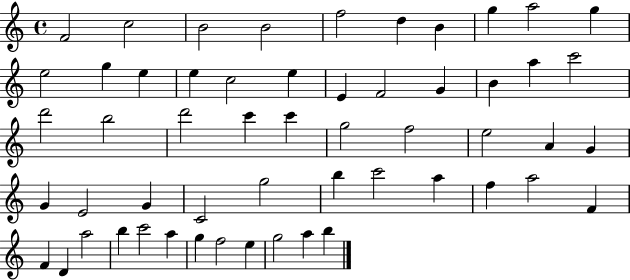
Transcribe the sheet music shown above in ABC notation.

X:1
T:
M:C
L:1/8
K:C
F4 c4 | B4 B4 | f4 d2 B2 | g2 a4 g2 |
e4 g2 e2 | e2 c4 e2 | E2 F4 G2 | B2 a2 c'4 |
d'4 b4 | d'4 c'2 c'2 | g4 f4 | e4 A2 G2 |
G2 E4 G2 | C4 g4 | b2 c'4 a2 | f2 a4 F2 |
F2 D2 a4 | b2 c'4 a2 | g2 f4 e2 | g4 a2 b2 |]